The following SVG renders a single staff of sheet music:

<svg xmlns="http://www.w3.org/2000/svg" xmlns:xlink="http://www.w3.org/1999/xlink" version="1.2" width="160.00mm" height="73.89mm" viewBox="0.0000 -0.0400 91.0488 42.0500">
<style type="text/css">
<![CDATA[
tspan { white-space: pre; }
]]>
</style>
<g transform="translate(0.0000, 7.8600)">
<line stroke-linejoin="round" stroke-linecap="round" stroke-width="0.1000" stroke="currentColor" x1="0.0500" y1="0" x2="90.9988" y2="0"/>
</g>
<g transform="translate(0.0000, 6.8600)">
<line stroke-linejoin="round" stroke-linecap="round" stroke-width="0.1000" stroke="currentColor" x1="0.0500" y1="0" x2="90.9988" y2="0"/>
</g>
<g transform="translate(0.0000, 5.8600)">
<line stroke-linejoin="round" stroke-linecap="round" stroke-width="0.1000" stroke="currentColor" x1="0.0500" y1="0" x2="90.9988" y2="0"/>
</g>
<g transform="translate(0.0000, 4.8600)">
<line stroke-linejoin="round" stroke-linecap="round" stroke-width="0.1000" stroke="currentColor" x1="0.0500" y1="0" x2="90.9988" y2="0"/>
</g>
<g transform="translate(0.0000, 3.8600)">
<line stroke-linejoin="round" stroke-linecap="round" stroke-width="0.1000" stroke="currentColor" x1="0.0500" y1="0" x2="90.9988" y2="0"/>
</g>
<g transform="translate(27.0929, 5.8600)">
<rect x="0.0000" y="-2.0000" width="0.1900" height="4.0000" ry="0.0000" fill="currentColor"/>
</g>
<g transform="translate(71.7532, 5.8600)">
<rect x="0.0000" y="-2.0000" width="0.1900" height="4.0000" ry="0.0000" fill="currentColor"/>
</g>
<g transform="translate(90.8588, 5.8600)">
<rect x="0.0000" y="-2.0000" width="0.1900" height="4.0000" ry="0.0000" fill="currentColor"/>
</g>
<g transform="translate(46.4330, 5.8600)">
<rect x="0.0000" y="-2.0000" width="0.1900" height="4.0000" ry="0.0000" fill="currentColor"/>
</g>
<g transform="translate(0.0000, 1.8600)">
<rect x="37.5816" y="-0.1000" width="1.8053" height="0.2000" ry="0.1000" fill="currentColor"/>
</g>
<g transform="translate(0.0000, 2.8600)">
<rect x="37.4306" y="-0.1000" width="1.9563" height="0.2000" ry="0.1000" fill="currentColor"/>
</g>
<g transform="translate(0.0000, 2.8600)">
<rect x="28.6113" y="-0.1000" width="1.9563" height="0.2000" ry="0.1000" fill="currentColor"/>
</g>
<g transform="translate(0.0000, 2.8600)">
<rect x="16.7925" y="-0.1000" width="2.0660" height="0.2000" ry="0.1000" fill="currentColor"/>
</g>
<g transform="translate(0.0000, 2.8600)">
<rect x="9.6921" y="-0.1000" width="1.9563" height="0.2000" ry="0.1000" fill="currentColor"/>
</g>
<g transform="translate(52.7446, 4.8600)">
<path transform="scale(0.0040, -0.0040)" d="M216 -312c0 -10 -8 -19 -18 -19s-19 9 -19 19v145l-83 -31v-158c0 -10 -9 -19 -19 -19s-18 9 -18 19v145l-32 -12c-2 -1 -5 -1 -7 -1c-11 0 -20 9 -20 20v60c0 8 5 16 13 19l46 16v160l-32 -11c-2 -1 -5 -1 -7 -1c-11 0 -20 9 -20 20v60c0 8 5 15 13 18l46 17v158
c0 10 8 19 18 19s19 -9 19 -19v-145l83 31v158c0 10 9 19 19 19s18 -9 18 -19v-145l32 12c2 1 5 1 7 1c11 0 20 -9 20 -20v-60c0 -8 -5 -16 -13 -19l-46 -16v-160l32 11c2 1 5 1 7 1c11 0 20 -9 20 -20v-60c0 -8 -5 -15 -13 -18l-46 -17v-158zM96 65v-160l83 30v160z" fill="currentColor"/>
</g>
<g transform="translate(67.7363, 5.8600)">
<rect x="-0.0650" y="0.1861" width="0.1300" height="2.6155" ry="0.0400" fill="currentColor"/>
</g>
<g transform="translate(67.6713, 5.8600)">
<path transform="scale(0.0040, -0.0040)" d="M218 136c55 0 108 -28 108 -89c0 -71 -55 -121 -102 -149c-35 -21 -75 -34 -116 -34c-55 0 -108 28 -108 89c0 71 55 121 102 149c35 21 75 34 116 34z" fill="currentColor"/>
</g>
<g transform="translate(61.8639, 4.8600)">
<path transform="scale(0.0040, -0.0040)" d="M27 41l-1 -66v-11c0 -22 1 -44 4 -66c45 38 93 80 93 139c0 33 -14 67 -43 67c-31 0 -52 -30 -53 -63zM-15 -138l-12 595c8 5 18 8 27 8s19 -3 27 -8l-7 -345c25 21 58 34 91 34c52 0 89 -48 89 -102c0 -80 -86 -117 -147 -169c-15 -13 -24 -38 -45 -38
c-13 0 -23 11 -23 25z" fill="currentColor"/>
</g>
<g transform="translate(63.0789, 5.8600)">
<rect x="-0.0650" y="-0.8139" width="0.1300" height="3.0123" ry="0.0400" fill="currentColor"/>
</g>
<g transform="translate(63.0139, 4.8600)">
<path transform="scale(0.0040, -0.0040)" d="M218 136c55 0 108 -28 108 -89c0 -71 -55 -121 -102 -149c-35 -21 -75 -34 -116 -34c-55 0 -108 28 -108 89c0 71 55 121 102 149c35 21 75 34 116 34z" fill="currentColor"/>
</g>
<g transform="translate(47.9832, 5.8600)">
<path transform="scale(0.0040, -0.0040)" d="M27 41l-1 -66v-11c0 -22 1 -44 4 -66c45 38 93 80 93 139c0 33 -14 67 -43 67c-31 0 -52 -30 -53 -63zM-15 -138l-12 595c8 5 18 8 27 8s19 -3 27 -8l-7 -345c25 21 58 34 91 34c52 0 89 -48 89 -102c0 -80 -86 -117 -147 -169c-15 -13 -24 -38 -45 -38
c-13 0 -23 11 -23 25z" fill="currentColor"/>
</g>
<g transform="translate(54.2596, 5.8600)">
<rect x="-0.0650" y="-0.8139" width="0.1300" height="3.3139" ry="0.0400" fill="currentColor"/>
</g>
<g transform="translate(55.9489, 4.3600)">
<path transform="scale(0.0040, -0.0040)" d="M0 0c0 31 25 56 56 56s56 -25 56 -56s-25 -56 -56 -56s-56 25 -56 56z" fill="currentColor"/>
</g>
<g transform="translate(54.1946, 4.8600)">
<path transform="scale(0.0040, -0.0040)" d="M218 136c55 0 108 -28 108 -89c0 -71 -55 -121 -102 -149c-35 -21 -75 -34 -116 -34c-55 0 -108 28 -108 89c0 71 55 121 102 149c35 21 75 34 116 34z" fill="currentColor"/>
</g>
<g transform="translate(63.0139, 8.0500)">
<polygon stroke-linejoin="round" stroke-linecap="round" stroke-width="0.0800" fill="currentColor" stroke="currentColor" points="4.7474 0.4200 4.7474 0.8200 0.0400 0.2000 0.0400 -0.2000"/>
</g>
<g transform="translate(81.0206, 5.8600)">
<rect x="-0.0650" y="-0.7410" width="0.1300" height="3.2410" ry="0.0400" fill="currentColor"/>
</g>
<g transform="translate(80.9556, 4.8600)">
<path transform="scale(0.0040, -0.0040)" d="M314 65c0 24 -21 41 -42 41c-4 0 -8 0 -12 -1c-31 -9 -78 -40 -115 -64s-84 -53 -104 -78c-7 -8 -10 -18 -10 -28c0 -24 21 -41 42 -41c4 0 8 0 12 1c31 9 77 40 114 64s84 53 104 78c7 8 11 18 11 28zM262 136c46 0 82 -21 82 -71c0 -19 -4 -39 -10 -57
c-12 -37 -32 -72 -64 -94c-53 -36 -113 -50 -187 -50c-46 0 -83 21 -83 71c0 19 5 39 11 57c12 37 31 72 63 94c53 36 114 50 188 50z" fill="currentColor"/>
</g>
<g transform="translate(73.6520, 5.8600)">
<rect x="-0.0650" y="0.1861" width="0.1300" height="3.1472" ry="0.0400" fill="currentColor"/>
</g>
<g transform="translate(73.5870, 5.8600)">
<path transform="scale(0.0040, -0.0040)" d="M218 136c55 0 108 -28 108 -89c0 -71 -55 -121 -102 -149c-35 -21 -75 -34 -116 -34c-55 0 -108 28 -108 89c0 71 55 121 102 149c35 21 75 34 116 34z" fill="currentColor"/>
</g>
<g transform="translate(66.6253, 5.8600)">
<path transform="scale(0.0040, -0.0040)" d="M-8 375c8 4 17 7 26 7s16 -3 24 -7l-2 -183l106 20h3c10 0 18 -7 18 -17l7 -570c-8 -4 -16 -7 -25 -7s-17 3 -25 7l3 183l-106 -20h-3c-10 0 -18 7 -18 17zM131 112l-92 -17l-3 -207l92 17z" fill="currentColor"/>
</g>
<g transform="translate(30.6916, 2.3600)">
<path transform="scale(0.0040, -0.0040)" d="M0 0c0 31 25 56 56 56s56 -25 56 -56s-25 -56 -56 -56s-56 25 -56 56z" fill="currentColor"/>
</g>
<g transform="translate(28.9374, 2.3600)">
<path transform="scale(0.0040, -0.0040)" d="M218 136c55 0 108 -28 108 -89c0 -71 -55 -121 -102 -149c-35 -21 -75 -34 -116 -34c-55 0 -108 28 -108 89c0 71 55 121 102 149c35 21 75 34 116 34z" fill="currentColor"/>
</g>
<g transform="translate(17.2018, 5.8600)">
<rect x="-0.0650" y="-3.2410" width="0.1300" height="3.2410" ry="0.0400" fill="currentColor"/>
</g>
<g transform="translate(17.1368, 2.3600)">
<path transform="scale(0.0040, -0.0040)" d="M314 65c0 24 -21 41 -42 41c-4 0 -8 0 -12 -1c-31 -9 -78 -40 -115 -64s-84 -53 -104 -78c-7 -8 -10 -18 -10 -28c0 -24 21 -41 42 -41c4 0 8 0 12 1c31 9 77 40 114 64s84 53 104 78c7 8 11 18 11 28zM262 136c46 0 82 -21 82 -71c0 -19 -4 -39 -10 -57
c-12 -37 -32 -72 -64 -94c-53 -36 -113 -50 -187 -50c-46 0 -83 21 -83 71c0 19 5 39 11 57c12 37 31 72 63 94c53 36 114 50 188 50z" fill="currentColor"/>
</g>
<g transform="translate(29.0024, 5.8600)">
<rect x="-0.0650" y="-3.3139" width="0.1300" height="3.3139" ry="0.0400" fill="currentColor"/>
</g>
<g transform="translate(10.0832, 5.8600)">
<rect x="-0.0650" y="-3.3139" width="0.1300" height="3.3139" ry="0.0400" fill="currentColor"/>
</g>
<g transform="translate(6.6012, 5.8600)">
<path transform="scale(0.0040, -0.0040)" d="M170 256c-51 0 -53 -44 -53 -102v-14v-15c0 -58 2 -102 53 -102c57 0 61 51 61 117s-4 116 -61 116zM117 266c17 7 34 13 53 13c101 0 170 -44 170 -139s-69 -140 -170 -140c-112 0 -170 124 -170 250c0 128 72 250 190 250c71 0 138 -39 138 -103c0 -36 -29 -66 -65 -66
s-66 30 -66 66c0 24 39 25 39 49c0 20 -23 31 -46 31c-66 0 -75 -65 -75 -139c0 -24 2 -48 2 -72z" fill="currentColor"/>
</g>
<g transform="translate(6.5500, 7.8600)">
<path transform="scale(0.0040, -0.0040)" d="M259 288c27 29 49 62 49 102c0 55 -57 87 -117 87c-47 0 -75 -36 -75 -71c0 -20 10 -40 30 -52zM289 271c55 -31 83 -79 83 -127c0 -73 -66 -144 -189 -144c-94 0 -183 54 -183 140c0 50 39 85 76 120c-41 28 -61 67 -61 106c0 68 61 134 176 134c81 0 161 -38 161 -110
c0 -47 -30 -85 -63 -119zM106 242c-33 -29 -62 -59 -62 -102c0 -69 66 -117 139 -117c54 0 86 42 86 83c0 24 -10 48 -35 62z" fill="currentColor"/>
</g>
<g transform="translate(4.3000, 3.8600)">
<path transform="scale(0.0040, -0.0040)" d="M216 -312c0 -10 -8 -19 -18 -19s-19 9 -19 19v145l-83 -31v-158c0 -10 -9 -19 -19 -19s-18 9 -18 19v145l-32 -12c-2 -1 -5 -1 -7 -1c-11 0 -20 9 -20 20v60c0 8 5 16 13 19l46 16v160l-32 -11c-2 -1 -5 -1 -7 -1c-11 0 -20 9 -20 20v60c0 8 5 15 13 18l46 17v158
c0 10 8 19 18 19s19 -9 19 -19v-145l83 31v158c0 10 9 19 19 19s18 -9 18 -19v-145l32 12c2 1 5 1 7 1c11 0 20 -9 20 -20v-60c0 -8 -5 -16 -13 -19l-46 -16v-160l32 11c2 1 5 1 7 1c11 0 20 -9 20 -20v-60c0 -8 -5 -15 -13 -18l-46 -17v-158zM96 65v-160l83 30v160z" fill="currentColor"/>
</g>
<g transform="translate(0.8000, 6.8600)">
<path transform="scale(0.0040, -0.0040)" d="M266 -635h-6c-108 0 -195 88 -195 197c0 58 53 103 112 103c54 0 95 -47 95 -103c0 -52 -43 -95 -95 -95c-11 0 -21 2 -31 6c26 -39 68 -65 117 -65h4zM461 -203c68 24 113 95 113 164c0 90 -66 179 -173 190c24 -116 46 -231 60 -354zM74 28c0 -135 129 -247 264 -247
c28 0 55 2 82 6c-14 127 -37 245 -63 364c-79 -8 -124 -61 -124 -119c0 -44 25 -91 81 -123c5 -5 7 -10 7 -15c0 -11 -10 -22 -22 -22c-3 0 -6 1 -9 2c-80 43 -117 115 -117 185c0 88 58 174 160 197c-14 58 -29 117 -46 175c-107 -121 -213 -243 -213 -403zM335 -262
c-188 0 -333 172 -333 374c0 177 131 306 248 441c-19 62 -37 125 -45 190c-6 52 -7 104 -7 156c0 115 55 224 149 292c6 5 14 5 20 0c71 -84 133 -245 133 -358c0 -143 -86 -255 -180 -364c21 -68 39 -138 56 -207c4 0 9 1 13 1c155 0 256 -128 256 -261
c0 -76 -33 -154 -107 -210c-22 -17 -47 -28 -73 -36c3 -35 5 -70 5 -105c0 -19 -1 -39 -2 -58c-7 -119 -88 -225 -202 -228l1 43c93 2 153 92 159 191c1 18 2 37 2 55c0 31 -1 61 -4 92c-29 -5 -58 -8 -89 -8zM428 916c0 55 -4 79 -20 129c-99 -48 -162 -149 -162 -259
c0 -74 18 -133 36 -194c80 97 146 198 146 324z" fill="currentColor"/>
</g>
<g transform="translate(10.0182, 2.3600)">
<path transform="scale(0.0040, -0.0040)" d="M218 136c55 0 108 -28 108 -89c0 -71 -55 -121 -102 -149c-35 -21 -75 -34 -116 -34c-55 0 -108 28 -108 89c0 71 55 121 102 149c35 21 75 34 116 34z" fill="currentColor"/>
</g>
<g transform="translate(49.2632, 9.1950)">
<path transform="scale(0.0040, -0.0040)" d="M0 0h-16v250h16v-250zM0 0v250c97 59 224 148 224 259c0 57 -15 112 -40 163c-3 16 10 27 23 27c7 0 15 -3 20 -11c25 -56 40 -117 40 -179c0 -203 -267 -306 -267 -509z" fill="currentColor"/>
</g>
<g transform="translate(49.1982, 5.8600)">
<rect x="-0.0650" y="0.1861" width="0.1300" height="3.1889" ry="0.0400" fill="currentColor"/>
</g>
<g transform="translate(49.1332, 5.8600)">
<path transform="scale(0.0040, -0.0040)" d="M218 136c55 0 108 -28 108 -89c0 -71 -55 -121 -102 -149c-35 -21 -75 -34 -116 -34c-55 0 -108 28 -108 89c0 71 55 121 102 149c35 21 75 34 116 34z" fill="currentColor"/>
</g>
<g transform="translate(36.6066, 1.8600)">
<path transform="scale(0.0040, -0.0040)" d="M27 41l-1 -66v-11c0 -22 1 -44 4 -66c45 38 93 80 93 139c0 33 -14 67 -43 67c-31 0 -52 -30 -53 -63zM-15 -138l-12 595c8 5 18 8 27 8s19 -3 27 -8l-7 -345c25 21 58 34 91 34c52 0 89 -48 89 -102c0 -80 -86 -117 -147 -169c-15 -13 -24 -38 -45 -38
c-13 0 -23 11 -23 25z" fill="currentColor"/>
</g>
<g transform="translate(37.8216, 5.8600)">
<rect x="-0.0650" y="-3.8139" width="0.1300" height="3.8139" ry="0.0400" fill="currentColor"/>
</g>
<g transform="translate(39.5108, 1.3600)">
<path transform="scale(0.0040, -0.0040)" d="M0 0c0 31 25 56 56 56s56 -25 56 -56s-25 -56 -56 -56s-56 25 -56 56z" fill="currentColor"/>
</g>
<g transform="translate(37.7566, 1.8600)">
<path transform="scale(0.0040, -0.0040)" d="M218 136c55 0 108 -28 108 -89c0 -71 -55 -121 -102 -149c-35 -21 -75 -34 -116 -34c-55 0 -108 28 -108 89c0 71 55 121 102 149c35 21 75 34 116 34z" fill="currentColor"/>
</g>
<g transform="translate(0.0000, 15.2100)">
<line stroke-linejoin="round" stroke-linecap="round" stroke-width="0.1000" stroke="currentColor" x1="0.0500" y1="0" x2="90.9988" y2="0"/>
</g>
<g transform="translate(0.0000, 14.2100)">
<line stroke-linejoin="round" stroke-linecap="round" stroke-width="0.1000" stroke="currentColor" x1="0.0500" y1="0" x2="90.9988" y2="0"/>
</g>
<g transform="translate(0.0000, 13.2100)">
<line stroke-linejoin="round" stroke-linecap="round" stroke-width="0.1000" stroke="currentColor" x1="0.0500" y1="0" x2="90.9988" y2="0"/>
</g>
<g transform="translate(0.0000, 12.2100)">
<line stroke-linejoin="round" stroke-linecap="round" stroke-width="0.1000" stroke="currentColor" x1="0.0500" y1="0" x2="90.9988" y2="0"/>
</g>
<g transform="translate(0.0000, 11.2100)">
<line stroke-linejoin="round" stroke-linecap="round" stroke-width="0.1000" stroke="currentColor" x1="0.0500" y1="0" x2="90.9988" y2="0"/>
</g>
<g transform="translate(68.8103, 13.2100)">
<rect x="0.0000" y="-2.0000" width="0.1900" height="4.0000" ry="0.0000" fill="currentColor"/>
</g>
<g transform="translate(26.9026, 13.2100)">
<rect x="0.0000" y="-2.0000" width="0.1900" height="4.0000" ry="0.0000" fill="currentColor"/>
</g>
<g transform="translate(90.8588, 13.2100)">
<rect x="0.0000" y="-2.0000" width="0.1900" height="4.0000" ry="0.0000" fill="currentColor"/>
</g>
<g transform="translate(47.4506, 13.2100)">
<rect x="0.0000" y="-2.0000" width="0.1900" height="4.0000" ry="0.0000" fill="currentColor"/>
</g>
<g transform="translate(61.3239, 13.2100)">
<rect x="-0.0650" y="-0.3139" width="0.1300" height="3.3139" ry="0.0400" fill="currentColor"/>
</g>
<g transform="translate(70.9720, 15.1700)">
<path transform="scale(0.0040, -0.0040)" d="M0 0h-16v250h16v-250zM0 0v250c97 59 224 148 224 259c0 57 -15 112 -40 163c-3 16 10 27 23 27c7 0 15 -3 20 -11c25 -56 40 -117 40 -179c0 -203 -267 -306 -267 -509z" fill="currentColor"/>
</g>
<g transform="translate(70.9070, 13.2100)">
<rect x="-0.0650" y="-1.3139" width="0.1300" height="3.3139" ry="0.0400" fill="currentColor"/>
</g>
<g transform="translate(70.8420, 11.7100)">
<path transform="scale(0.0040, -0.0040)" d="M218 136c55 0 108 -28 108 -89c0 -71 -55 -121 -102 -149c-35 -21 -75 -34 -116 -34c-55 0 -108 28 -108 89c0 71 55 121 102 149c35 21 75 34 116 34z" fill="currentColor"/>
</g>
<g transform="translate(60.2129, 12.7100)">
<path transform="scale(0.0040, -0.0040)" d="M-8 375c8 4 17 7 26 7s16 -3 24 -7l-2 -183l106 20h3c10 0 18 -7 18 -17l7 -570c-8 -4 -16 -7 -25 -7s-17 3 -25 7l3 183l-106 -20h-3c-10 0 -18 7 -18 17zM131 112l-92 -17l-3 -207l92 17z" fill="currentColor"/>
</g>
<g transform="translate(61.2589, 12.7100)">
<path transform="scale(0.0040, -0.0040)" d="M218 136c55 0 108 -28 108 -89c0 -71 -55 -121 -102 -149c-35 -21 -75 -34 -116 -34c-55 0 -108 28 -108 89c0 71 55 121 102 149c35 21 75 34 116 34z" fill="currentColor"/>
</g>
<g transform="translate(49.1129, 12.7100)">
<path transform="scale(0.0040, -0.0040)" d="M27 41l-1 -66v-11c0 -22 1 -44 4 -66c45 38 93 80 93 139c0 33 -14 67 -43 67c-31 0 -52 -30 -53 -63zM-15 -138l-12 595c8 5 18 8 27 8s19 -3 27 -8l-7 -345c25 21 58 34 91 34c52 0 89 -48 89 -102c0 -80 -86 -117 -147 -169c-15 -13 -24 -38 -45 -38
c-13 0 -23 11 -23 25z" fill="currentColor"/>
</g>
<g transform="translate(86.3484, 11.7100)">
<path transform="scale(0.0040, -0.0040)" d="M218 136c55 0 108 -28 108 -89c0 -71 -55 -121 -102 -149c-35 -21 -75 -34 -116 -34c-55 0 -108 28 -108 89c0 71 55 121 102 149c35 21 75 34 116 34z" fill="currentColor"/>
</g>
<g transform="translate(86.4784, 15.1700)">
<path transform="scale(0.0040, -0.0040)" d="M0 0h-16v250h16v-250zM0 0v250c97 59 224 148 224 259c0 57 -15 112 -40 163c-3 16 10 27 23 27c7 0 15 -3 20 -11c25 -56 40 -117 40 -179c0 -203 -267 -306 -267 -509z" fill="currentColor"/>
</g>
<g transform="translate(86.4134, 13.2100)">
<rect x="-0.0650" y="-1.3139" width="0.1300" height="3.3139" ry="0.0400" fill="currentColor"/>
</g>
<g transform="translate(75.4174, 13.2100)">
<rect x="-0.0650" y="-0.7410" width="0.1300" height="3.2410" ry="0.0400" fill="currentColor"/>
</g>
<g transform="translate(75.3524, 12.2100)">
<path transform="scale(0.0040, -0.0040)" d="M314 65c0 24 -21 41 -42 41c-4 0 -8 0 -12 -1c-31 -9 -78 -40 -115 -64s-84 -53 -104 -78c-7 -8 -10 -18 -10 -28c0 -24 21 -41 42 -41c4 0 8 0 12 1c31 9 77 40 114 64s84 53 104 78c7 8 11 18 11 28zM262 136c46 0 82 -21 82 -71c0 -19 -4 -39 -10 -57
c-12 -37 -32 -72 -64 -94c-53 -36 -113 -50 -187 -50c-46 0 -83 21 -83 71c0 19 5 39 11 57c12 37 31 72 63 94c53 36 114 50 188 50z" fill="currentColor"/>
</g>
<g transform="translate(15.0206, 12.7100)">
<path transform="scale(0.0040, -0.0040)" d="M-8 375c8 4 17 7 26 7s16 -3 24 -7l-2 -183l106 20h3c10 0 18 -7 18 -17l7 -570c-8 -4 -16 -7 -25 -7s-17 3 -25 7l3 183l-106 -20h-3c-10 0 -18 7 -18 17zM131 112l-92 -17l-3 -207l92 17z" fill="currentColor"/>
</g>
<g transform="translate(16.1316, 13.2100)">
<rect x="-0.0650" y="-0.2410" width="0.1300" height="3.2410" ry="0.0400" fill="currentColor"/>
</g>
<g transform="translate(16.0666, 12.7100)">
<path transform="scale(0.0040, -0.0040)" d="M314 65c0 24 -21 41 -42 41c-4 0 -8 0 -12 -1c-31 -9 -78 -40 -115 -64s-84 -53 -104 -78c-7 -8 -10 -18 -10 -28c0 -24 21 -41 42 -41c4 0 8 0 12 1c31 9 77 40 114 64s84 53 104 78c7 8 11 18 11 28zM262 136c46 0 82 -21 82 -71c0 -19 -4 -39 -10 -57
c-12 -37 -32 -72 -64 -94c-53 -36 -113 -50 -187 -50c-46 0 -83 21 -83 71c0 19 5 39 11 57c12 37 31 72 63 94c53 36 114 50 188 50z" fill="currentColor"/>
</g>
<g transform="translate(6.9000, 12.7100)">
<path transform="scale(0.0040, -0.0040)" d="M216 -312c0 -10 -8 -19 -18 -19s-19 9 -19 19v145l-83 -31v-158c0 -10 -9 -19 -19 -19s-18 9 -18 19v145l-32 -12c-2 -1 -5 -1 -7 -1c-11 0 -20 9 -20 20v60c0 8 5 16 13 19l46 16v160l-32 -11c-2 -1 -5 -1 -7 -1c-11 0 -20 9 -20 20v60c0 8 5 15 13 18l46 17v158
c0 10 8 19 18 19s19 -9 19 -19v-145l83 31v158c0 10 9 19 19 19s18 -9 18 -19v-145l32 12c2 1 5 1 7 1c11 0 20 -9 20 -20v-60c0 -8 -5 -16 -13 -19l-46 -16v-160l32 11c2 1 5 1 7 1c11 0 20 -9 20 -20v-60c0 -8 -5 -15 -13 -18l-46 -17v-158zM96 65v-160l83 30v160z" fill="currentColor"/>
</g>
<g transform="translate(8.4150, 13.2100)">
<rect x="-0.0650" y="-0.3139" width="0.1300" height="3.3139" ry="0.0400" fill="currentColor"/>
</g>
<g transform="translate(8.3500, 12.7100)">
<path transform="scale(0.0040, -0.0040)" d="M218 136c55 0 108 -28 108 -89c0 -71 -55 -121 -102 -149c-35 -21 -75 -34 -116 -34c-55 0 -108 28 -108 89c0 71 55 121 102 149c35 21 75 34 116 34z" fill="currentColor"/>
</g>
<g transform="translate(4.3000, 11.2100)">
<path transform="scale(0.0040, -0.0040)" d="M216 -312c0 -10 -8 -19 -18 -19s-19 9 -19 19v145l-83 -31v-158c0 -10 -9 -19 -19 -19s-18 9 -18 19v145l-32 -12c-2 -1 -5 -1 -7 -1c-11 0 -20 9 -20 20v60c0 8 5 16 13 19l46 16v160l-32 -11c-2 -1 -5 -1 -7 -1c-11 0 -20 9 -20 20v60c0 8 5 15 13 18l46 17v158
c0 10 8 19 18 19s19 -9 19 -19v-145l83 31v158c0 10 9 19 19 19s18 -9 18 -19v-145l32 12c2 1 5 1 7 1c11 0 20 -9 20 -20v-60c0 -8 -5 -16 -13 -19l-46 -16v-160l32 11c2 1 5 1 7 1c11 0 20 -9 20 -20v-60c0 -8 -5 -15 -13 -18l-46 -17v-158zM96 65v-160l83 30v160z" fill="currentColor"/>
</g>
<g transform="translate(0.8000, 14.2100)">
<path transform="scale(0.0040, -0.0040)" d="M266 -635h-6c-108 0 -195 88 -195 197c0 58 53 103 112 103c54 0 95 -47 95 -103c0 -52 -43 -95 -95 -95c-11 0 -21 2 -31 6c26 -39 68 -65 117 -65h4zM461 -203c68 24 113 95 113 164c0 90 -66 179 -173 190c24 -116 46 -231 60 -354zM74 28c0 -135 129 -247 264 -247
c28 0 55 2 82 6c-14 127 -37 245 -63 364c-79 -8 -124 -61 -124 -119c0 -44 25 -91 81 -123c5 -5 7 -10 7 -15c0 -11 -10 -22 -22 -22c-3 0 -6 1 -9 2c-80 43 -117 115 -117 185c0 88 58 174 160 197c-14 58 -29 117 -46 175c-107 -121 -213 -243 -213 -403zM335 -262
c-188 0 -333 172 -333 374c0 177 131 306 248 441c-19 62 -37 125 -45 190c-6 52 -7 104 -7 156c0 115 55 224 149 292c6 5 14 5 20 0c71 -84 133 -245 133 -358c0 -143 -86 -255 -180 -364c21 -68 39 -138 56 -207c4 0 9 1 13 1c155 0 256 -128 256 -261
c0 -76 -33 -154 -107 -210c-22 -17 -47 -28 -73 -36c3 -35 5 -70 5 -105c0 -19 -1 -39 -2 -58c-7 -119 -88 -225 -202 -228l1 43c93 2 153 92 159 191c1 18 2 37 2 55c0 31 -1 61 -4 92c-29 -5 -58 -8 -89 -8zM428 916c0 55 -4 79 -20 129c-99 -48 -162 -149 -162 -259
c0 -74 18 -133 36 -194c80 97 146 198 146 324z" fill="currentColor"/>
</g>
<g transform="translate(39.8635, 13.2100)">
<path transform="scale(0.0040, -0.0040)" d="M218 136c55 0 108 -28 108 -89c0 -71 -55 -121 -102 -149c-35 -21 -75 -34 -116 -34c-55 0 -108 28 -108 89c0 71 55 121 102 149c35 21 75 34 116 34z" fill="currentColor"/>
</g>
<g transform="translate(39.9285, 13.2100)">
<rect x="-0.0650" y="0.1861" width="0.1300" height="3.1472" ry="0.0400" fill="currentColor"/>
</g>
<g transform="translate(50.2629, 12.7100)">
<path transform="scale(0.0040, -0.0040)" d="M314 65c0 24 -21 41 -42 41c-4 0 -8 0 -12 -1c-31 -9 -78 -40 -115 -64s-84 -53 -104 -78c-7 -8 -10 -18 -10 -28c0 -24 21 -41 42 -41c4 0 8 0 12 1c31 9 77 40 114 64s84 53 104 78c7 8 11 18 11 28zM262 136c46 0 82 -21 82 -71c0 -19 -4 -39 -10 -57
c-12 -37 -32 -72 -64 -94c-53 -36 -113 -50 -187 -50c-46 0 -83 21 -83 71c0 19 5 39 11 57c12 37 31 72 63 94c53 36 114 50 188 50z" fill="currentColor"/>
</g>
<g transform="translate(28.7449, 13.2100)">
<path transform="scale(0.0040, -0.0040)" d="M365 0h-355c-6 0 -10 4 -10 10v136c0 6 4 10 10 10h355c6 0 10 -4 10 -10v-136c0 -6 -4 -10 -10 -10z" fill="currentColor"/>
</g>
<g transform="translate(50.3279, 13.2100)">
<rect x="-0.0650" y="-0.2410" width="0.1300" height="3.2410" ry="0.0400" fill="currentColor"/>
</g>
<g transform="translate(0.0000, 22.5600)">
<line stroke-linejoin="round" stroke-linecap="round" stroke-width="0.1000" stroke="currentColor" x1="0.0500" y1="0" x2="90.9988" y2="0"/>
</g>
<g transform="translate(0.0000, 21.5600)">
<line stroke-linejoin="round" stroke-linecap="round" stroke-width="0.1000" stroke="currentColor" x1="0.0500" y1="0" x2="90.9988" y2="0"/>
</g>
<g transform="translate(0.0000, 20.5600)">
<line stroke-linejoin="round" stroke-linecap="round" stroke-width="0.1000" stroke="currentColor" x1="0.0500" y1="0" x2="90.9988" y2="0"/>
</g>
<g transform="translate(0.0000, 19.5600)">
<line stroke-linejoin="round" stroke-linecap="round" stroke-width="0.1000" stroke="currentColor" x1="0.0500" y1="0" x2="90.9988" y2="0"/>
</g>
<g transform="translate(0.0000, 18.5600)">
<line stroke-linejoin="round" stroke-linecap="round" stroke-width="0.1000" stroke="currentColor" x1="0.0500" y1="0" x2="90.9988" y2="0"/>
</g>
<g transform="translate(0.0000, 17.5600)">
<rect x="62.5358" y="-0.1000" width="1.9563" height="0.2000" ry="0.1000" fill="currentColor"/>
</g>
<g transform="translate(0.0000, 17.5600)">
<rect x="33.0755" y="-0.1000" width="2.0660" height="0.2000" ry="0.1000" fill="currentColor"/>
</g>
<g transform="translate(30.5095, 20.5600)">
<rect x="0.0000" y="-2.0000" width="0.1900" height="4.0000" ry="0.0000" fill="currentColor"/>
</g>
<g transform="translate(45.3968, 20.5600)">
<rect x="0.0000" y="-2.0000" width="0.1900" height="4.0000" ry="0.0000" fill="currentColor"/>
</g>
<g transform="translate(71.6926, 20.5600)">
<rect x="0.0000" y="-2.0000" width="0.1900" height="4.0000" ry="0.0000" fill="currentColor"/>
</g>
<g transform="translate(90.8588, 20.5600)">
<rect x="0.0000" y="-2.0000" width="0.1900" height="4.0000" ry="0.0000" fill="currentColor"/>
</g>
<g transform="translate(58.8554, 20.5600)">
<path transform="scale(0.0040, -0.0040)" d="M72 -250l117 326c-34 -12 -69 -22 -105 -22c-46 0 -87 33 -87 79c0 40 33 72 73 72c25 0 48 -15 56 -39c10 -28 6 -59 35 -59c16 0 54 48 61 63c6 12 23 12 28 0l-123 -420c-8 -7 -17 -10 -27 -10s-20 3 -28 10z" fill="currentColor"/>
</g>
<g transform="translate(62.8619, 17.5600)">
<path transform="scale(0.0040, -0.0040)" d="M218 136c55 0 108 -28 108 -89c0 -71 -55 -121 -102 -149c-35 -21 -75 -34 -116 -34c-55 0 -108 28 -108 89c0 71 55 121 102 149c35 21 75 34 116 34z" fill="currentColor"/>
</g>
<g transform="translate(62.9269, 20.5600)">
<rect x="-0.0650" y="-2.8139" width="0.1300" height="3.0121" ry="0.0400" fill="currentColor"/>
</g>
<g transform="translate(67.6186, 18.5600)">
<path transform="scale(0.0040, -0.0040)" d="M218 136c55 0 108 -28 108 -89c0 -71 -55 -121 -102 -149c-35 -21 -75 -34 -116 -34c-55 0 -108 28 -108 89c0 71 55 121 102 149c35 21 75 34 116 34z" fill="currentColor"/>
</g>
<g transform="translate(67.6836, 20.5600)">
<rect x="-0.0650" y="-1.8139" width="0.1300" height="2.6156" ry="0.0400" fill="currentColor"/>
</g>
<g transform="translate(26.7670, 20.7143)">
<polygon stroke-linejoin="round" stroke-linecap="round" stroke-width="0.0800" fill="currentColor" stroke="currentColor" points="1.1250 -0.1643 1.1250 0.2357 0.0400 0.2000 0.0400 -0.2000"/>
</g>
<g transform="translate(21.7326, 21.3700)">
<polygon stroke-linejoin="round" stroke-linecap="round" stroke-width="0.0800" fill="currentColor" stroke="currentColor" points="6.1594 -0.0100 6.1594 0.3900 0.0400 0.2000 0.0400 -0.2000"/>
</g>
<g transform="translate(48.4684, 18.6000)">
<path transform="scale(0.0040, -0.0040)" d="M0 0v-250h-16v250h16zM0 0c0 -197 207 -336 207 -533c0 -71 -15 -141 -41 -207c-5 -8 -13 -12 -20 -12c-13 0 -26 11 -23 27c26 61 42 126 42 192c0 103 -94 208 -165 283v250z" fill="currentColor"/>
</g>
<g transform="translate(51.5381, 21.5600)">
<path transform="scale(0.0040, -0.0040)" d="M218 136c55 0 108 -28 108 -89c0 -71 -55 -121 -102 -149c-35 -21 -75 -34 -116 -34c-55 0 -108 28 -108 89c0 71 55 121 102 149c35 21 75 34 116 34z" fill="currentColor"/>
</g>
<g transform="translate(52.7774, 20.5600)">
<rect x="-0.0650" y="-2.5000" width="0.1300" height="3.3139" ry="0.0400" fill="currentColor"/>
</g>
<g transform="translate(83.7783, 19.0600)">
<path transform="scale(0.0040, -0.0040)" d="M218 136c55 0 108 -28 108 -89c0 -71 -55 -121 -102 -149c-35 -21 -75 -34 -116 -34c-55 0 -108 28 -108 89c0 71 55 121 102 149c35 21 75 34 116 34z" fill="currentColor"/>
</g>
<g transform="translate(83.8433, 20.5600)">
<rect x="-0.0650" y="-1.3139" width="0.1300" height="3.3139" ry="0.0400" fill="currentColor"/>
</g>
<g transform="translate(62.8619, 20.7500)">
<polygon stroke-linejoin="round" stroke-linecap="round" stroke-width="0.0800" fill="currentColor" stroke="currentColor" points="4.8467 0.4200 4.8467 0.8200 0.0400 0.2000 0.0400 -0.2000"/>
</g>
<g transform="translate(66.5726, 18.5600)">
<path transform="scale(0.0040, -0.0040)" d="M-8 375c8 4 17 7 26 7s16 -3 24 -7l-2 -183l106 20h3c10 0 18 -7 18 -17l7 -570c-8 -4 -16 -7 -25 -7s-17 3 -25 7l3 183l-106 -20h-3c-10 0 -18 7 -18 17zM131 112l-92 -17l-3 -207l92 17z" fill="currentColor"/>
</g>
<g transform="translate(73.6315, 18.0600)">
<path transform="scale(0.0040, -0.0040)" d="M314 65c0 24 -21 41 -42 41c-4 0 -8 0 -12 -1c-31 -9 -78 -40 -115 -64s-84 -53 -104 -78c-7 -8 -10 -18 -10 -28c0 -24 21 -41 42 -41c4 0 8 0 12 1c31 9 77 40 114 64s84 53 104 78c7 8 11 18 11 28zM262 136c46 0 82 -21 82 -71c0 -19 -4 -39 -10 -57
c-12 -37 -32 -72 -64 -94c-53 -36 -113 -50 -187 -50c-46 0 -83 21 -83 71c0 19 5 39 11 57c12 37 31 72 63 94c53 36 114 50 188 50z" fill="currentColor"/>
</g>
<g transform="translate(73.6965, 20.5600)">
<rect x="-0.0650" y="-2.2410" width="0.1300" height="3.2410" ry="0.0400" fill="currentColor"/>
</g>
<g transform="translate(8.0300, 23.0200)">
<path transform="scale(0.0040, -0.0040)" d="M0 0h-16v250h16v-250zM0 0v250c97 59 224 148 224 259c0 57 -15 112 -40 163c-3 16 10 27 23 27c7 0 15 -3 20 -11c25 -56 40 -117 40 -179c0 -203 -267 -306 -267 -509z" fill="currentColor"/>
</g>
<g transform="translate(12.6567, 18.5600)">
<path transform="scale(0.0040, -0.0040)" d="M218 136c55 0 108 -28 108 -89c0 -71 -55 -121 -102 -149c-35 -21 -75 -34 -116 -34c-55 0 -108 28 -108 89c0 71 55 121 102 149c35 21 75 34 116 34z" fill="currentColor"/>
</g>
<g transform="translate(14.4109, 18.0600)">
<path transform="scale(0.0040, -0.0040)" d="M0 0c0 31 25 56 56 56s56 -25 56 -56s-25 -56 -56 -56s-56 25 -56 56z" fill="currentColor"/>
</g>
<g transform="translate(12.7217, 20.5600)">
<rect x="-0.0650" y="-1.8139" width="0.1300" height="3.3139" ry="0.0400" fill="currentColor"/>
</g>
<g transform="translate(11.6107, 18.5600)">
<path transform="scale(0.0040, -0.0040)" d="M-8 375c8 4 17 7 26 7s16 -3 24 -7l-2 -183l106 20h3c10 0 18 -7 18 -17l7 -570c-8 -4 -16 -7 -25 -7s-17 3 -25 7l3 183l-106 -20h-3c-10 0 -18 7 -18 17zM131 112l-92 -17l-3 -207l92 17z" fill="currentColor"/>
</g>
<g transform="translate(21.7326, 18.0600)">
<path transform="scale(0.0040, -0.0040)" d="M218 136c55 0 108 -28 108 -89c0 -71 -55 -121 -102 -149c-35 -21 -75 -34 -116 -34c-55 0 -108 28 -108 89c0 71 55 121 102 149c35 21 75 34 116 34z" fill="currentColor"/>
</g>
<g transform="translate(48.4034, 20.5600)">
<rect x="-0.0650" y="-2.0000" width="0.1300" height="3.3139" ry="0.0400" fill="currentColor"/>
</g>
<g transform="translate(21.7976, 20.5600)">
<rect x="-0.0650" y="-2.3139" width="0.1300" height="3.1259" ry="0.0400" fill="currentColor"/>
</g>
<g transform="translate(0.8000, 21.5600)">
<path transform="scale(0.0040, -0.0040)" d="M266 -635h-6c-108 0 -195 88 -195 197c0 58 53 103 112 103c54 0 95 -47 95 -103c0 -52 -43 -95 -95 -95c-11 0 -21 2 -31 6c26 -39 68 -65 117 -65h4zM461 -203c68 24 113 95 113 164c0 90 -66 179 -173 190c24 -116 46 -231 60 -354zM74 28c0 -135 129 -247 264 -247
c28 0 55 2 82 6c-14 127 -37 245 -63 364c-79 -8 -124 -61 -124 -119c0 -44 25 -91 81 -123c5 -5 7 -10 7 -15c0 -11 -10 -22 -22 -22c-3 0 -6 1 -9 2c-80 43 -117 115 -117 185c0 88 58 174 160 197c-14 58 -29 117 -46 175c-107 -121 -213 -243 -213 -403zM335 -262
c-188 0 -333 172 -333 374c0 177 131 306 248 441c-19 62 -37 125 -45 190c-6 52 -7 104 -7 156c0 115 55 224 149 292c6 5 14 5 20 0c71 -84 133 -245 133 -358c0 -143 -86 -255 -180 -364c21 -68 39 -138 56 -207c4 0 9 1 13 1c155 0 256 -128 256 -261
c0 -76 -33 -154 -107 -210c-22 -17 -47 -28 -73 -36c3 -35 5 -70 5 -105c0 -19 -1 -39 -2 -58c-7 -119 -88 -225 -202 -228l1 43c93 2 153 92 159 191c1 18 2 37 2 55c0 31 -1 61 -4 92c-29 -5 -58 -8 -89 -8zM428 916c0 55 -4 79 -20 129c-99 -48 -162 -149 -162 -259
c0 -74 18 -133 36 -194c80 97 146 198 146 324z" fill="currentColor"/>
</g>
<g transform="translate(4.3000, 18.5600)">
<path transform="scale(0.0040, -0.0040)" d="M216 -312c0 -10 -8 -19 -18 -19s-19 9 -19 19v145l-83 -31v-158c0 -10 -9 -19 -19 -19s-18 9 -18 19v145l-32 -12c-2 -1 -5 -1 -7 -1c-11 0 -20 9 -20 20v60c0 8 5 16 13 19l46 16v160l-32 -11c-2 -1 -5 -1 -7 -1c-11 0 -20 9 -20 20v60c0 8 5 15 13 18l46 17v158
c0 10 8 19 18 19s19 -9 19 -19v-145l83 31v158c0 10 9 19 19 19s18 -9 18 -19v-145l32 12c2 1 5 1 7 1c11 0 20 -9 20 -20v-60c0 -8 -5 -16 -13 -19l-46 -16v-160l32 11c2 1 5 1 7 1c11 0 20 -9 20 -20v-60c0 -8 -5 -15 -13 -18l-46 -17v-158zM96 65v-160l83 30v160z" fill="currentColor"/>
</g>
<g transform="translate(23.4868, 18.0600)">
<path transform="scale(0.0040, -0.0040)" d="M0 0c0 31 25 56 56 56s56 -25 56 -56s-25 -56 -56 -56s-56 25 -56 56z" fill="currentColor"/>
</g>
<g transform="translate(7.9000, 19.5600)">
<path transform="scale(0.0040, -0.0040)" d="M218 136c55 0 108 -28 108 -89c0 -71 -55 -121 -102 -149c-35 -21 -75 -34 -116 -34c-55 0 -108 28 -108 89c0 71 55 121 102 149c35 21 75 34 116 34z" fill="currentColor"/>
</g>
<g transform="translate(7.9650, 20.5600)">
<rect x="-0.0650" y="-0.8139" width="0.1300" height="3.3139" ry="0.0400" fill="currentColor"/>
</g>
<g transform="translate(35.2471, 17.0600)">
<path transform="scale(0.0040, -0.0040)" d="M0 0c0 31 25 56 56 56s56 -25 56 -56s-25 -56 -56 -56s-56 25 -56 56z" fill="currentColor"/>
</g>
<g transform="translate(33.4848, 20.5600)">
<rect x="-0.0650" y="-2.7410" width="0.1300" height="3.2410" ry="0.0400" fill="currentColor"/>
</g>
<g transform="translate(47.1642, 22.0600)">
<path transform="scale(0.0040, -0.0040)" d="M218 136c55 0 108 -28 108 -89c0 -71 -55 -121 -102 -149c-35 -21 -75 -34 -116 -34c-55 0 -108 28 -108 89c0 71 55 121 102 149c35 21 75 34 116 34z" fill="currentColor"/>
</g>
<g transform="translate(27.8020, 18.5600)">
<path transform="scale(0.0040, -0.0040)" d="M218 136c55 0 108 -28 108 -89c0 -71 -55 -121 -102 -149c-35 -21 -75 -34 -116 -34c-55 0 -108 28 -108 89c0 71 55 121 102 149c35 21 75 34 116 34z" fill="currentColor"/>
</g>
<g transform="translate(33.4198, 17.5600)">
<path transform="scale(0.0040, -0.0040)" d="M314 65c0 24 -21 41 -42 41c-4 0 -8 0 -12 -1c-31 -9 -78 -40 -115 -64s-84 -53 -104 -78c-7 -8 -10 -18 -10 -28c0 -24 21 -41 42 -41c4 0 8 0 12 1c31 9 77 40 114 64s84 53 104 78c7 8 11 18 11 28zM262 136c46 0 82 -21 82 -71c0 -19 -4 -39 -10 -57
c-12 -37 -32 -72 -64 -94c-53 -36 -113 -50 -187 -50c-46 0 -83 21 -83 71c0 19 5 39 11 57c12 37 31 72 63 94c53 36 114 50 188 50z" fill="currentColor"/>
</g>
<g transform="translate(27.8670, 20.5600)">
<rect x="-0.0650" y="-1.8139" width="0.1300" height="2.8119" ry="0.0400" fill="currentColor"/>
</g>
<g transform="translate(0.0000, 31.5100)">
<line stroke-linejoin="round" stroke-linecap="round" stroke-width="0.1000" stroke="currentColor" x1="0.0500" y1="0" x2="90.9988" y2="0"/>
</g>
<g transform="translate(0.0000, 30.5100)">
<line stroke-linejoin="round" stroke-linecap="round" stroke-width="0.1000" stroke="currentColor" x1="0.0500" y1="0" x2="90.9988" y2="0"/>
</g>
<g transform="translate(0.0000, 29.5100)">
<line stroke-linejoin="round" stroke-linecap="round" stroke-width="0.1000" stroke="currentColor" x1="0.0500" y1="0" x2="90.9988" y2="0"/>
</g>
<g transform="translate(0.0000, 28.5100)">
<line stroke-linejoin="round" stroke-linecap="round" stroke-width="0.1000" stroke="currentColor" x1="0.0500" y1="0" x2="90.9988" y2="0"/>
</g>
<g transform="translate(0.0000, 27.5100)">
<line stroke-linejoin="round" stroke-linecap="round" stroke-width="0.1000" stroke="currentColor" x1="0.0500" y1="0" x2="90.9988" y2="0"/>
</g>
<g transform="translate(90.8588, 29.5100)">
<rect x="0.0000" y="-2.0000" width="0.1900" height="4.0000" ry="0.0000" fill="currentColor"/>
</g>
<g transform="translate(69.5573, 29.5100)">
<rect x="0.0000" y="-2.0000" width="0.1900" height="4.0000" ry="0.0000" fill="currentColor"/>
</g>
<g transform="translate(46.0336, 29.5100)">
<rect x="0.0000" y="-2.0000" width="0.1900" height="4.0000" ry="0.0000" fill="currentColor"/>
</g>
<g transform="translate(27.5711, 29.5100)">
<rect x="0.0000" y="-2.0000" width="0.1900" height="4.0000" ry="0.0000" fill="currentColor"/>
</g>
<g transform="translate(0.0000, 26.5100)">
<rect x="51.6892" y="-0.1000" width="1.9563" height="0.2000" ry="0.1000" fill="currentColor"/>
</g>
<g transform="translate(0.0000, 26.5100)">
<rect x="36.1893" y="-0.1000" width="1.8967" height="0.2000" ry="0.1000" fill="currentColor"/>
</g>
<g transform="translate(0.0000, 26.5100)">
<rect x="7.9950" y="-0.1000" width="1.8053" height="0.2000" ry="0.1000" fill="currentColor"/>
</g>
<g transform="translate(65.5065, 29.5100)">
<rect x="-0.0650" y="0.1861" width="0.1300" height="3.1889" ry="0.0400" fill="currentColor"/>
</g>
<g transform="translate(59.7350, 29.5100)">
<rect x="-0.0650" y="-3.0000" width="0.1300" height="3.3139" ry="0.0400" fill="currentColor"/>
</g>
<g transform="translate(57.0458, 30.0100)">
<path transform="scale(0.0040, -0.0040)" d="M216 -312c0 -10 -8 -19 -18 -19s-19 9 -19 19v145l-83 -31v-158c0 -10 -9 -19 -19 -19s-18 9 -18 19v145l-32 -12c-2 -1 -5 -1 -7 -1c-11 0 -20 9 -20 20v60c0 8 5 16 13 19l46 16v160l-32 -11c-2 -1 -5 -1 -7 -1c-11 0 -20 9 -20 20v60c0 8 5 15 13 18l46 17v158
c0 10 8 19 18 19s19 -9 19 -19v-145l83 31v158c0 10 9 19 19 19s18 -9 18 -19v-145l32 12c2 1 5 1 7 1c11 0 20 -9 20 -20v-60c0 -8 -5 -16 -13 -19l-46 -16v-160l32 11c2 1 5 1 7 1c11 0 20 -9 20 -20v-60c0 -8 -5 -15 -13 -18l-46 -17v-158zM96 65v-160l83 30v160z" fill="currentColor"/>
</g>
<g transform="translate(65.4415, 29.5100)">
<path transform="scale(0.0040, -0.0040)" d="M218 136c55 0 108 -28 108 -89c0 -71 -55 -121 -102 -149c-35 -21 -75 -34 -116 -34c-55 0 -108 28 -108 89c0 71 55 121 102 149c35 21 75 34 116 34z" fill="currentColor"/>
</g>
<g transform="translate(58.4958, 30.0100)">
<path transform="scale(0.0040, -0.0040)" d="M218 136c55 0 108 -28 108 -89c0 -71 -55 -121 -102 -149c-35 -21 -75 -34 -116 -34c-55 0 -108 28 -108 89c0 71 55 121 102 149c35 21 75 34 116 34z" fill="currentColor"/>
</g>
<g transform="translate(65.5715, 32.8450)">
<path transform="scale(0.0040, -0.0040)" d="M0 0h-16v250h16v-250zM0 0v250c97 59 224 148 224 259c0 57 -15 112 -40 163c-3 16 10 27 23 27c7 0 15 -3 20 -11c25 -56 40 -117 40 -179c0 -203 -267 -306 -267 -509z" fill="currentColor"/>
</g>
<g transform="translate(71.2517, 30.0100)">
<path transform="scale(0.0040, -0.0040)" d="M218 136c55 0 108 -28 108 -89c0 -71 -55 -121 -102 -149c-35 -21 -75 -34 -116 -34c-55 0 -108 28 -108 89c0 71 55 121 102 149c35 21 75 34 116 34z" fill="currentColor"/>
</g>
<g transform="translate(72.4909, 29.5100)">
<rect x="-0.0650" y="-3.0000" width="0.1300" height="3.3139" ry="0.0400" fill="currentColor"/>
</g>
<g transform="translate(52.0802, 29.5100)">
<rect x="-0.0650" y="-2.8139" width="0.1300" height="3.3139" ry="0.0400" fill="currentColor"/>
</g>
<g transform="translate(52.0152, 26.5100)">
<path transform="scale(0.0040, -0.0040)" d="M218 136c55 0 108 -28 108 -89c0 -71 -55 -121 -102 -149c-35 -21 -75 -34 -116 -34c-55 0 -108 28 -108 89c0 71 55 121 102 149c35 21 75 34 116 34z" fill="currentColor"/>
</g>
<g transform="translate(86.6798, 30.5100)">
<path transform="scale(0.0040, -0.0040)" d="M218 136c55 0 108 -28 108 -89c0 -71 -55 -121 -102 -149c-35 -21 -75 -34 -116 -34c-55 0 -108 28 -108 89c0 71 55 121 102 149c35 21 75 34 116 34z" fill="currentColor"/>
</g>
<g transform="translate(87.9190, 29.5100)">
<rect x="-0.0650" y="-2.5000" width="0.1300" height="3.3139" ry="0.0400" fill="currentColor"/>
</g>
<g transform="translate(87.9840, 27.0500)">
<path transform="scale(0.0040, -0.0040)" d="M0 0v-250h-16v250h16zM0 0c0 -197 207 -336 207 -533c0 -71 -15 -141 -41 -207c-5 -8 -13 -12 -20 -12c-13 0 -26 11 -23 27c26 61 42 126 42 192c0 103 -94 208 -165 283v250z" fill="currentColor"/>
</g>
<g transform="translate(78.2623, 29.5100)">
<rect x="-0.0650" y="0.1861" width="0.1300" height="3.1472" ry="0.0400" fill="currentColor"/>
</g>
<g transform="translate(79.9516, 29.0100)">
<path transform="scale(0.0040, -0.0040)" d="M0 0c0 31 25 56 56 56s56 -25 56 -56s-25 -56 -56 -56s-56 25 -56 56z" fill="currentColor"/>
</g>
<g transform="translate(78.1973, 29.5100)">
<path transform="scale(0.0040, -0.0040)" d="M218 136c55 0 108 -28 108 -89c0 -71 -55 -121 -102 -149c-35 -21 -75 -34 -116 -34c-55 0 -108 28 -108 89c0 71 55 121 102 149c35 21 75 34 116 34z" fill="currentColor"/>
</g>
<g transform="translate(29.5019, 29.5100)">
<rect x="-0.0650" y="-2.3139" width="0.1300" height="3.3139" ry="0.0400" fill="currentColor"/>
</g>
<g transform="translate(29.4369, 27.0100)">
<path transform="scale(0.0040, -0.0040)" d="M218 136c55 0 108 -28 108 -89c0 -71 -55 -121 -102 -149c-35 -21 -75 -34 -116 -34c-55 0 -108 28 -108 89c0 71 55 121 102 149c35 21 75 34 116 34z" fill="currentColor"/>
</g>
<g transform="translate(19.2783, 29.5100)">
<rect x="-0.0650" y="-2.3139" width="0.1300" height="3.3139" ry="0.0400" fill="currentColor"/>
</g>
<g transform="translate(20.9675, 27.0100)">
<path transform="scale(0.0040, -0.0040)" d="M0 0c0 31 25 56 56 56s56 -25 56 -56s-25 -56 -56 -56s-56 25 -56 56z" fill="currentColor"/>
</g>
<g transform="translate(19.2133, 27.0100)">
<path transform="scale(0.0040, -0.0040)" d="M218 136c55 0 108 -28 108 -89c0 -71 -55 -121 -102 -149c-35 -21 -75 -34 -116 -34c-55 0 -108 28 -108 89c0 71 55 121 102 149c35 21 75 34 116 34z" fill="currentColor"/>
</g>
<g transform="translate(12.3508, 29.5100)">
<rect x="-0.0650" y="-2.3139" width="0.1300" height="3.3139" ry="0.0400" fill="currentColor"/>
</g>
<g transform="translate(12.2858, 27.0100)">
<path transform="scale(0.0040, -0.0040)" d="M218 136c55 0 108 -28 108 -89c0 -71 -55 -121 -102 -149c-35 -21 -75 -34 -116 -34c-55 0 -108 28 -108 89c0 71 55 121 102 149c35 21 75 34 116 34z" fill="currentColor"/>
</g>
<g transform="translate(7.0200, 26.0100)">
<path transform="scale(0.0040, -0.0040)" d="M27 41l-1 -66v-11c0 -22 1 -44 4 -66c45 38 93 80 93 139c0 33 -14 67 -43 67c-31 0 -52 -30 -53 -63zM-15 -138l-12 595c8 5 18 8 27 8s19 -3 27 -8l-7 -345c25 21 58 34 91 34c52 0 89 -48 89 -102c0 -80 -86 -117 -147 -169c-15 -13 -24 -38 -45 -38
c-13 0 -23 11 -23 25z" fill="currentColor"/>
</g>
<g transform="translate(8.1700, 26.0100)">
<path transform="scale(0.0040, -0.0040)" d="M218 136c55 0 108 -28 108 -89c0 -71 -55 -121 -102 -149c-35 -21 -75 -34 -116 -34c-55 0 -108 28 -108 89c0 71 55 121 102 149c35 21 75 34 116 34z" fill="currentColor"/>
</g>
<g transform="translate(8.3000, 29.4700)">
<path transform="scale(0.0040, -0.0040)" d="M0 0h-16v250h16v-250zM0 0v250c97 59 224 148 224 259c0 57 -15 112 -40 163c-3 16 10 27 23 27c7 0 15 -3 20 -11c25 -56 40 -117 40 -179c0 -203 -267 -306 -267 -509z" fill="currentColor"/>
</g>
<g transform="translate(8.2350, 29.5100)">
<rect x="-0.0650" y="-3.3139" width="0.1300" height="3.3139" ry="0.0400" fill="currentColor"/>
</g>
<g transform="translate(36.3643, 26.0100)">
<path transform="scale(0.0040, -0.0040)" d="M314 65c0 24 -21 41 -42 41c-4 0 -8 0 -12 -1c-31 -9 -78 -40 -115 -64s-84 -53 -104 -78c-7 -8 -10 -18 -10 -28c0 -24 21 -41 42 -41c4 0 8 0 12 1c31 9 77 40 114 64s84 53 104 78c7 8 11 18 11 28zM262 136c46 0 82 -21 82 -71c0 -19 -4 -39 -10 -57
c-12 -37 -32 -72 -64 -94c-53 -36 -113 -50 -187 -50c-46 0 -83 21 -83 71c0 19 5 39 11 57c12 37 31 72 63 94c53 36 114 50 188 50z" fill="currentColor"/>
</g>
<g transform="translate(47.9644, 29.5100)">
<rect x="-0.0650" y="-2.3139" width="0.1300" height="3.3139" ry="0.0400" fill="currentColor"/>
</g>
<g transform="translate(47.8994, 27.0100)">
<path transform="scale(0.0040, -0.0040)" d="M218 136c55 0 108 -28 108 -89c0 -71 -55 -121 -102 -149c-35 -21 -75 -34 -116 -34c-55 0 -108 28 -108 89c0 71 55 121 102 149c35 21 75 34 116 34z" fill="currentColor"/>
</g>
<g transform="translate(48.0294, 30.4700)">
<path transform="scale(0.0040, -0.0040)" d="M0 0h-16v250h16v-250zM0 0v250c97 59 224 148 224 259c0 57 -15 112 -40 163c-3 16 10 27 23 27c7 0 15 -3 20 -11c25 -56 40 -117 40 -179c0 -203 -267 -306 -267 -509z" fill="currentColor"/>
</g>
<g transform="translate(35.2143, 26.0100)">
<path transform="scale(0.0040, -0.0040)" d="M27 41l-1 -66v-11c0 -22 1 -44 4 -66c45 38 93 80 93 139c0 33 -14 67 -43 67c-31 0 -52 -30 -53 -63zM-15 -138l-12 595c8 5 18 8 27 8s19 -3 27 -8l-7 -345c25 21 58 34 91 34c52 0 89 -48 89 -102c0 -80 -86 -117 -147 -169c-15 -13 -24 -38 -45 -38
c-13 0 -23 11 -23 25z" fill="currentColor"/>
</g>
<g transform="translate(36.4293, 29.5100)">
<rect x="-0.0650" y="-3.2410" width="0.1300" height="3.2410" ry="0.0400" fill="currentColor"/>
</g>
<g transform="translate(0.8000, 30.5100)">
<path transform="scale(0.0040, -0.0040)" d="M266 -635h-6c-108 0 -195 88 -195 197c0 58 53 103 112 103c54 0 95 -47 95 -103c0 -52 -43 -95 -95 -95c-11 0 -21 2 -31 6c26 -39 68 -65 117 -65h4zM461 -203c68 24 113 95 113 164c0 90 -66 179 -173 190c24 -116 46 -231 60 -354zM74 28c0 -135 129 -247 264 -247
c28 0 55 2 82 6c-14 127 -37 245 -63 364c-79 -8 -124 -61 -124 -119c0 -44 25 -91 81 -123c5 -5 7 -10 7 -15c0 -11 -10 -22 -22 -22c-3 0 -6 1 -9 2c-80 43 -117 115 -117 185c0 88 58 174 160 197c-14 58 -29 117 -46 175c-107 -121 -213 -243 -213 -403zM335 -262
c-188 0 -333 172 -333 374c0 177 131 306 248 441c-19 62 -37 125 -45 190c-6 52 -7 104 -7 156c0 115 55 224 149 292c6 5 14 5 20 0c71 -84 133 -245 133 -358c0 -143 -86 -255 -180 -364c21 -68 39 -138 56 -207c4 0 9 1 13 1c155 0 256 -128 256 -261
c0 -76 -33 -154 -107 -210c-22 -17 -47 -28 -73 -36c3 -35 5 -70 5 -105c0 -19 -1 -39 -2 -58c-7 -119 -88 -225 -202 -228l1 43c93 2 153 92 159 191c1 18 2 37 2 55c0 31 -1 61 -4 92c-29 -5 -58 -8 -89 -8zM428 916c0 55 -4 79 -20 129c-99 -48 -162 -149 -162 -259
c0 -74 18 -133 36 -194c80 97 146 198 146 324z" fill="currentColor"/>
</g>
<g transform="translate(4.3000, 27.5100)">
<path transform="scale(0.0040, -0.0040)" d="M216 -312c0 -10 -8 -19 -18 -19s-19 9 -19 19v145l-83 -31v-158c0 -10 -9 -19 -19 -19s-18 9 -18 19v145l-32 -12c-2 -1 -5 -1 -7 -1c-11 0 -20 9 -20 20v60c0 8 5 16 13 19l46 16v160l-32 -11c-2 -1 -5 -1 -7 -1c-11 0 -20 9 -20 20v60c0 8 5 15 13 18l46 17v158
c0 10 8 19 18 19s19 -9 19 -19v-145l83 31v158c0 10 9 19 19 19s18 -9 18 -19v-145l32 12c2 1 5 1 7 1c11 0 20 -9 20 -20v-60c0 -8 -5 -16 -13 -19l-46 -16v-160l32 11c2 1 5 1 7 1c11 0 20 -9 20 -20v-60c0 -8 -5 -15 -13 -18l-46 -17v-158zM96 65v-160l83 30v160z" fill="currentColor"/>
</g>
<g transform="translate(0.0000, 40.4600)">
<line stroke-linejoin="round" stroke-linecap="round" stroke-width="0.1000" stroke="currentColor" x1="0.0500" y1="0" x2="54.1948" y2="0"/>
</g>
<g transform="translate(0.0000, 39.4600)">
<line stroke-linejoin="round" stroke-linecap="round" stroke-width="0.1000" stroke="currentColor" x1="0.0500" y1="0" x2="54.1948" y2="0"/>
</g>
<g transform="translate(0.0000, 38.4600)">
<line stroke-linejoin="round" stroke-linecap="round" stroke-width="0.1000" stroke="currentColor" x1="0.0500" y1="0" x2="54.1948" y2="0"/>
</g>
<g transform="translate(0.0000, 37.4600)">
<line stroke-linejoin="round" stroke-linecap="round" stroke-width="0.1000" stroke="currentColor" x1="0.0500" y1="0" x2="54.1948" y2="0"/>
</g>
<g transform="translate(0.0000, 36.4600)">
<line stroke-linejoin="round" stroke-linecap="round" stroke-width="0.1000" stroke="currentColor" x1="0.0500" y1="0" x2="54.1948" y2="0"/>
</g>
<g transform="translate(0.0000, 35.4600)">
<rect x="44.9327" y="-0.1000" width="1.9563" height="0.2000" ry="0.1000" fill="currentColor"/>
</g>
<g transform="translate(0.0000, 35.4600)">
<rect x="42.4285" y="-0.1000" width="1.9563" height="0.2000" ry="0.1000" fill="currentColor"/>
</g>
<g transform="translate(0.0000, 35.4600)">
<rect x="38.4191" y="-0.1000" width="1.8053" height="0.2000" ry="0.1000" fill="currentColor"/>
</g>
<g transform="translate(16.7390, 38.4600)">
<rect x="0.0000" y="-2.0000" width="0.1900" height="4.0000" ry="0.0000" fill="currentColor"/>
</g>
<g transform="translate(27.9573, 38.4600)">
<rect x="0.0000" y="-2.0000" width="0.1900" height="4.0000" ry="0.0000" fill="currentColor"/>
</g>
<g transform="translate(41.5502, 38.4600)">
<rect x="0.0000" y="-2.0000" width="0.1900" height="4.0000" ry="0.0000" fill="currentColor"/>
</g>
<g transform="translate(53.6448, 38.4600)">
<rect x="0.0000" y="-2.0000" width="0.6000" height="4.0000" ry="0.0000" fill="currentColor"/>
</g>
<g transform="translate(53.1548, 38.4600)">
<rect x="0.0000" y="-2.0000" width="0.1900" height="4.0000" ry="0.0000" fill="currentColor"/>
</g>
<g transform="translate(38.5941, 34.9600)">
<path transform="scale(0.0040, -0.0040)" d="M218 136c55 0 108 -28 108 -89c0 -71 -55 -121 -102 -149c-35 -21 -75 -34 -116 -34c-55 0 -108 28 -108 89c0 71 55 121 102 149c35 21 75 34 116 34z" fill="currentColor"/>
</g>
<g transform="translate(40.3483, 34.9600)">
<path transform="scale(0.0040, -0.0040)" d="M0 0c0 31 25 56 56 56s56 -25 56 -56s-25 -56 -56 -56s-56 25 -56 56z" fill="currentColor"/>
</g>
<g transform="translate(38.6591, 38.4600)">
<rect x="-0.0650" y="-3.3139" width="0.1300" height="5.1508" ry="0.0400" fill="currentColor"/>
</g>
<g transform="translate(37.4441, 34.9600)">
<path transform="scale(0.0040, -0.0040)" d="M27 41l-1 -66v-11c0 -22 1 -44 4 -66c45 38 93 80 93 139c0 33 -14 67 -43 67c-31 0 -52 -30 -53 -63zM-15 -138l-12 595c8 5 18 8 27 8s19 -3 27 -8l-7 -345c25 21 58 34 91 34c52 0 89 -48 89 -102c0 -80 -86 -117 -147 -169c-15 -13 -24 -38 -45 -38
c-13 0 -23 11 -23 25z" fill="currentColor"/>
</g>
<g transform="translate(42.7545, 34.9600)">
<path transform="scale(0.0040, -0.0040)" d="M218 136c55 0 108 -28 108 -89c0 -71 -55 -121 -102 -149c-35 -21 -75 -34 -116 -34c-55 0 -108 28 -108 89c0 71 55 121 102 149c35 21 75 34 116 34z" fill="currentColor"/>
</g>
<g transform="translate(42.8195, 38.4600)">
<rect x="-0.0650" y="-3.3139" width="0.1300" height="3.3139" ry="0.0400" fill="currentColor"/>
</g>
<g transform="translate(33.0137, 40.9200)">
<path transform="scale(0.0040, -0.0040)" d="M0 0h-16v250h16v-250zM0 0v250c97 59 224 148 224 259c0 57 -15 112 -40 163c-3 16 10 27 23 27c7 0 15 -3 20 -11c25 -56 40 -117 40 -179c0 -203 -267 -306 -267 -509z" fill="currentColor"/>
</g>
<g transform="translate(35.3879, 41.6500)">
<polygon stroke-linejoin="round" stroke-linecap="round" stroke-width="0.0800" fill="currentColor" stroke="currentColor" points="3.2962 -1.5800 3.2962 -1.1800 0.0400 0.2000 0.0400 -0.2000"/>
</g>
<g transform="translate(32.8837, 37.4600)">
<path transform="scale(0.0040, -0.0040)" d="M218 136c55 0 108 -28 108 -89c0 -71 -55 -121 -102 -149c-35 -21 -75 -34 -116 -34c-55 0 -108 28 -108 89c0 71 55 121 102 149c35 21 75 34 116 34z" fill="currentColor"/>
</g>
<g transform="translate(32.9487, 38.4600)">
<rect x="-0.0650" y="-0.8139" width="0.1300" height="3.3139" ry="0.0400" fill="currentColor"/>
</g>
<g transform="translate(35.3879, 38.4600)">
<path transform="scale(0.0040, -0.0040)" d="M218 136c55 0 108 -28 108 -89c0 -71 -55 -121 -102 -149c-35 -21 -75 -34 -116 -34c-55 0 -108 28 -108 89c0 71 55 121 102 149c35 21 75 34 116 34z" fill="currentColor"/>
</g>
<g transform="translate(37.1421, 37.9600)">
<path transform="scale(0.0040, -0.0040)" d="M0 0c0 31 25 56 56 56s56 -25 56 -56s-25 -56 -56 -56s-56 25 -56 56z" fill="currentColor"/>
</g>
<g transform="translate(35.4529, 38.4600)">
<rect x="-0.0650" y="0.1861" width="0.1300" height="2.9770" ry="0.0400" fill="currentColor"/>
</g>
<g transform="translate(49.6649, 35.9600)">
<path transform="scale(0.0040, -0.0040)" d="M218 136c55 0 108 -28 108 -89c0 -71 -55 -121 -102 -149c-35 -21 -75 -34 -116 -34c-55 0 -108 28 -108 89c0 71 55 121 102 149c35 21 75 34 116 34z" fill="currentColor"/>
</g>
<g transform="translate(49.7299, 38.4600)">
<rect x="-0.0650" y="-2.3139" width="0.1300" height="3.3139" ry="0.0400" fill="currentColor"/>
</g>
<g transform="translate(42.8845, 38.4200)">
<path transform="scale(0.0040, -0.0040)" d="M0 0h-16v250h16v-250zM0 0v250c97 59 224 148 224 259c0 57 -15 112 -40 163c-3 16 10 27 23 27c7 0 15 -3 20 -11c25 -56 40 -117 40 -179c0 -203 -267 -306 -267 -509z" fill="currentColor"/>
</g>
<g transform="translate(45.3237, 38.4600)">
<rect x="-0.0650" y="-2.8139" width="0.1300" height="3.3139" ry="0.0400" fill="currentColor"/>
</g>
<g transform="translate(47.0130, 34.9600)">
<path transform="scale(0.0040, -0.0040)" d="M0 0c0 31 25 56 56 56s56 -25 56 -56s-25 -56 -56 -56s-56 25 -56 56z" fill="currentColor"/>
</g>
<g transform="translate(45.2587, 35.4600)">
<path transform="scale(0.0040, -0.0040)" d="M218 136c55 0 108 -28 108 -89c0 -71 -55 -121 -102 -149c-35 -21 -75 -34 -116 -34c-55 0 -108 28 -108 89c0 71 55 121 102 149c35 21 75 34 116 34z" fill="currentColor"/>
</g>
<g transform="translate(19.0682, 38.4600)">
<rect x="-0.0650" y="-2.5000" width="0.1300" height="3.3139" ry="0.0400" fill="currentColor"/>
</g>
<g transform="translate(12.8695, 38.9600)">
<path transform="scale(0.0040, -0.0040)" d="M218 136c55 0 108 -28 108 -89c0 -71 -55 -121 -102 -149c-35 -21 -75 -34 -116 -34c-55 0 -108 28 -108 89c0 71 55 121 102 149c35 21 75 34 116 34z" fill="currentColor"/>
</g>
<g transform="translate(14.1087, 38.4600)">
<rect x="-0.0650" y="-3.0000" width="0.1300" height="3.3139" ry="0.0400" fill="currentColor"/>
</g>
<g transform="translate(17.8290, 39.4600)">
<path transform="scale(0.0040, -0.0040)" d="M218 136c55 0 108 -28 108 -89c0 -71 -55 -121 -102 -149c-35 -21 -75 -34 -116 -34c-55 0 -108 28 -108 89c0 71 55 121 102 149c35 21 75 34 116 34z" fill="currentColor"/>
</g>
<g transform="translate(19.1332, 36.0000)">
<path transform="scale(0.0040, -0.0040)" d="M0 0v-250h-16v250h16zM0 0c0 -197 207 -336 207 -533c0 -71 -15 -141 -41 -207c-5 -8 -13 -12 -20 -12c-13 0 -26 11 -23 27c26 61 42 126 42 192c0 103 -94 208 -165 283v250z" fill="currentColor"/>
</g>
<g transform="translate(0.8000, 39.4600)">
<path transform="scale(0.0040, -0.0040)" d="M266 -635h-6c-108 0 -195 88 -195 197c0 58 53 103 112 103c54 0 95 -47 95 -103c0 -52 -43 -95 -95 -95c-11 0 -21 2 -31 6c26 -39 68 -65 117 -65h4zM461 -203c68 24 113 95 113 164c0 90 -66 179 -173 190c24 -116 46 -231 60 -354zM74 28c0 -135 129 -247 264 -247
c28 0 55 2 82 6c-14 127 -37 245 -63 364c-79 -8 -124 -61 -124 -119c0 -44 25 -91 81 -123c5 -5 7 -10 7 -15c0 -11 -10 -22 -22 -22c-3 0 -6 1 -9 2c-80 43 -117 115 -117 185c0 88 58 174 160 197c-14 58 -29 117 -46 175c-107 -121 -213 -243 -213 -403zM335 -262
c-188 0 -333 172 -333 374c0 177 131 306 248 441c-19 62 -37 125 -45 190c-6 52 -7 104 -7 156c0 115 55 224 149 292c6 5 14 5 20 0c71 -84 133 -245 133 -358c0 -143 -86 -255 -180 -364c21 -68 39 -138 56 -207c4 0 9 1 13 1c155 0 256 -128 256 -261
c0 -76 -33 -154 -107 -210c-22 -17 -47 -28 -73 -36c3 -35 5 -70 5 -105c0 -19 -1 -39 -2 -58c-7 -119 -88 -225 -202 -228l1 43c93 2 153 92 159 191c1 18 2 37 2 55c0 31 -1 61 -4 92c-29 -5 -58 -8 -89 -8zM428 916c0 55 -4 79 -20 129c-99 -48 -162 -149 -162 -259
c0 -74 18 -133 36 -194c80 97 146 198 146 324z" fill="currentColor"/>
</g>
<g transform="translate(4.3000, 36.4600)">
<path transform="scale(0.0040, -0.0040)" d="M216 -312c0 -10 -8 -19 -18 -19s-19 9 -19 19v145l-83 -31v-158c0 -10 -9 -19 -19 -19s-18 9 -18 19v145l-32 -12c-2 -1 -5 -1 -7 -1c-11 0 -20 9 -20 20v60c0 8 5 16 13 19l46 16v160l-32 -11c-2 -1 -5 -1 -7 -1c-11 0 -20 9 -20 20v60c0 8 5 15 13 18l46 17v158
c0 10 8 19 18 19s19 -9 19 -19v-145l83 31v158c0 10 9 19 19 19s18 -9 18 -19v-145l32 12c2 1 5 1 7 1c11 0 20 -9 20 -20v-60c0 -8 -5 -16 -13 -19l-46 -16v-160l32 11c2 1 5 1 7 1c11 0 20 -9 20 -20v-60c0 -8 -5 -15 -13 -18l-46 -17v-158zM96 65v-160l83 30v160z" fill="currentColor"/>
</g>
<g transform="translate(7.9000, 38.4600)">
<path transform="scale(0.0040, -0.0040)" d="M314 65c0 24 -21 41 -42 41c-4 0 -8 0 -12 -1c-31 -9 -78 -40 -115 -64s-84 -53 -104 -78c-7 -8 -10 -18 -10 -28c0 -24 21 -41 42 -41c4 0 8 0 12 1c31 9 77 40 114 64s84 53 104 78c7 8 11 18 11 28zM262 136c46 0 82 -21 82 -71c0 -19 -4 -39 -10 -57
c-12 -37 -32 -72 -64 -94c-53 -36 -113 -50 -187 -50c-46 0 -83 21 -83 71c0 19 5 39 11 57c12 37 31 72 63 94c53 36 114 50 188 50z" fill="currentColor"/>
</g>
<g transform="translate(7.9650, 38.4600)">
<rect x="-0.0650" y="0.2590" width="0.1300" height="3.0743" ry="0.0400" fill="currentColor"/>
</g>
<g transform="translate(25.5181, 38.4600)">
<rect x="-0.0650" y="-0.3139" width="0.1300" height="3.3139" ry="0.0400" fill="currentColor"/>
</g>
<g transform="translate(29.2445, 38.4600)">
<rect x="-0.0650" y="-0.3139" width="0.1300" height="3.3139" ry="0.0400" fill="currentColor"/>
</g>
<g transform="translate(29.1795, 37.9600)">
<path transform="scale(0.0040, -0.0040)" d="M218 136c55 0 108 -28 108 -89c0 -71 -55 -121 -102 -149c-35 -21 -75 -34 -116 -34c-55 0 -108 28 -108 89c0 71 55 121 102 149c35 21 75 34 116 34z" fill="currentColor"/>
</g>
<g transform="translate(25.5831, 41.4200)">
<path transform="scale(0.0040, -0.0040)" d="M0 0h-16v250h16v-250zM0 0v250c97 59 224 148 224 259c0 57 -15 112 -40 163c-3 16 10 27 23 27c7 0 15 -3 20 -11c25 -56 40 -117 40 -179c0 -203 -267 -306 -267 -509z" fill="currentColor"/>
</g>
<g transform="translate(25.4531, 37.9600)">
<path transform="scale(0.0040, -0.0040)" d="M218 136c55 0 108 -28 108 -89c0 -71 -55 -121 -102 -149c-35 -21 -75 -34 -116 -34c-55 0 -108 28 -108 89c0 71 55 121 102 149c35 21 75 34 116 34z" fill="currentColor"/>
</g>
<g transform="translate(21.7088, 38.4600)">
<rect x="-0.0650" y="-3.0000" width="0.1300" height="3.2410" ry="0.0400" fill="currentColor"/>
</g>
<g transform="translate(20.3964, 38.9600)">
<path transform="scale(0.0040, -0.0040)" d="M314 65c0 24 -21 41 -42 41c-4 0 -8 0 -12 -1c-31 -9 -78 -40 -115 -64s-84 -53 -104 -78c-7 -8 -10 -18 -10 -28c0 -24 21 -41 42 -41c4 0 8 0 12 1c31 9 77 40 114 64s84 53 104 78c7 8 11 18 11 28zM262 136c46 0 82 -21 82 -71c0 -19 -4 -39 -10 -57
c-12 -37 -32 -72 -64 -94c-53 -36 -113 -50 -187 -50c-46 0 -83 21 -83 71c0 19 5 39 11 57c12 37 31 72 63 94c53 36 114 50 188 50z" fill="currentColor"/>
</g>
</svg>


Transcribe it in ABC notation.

X:1
T:
M:6/8
L:1/8
K:G
b2 b4 | b3 _c'3 | _B ^d3 _d =B | B2 d4 |
^c2 =c4 | z4 B2 | _c4 =c2 | e d4 e |
d =f3 g3/2 =f/2 | a6 | F G2 z a =f | g4 e2 |
_b g2 g3 | g2 _b4 | g a2 ^A2 B | A2 B3 G |
B4 A2 | G A4 c | c2 d B3/2 _b3/2 | b a3 g2 |]